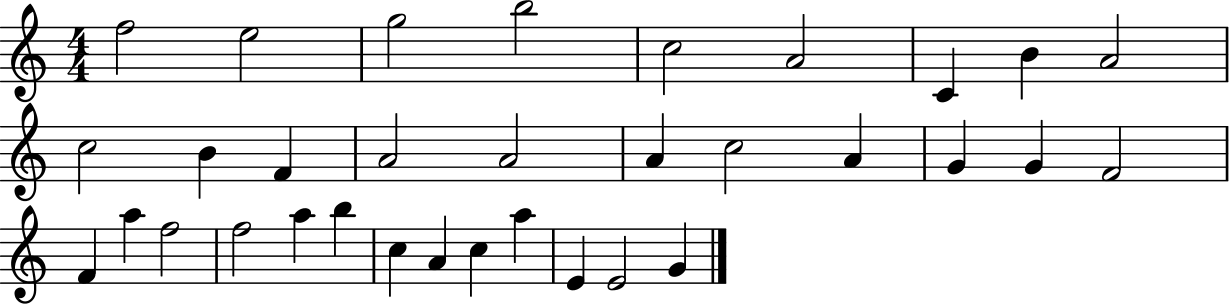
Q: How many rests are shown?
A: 0